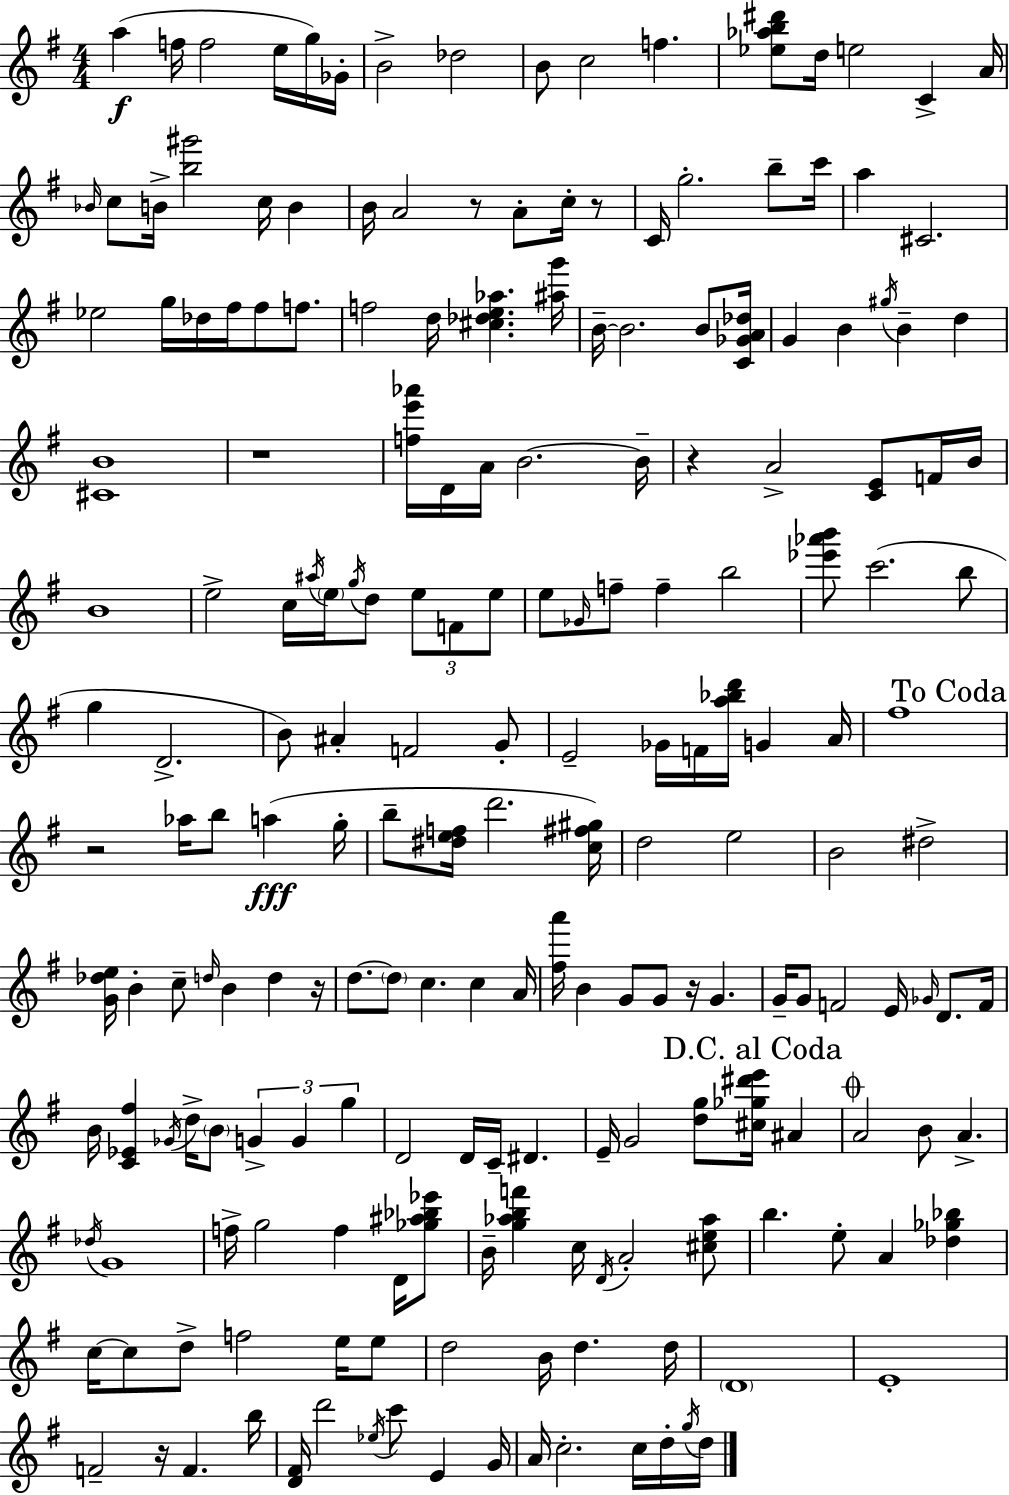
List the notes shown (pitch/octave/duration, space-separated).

A5/q F5/s F5/h E5/s G5/s Gb4/s B4/h Db5/h B4/e C5/h F5/q. [Eb5,Ab5,B5,D#6]/e D5/s E5/h C4/q A4/s {Bb4/s} C5/e B4/s [B5,G#6]/h C5/s B4/q B4/s A4/h R/e A4/e C5/s R/e C4/s G5/h. B5/e C6/s A5/q C#4/h. Eb5/h G5/s Db5/s F#5/s F#5/e F5/e. F5/h D5/s [C#5,Db5,E5,Ab5]/q. [A#5,G6]/s B4/s B4/h. B4/e [C4,Gb4,A4,Db5]/s G4/q B4/q {G#5/s} B4/q D5/q [C#4,B4]/w R/w [F5,E6,Ab6]/s D4/s A4/s B4/h. B4/s R/q A4/h [C4,E4]/e F4/s B4/s B4/w E5/h C5/s {A#5/s} E5/s {G5/s} D5/e 3(E5/e F4/e E5/e) E5/e {Gb4/s} F5/e F5/q B5/h [Eb6,Ab6,B6]/e C6/h. B5/e G5/q D4/h. B4/e A#4/q F4/h G4/e E4/h Gb4/s F4/s [A5,Bb5,D6]/s G4/q A4/s F#5/w R/h Ab5/s B5/e A5/q G5/s B5/e [D#5,E5,F5]/s D6/h. [C5,F#5,G#5]/s D5/h E5/h B4/h D#5/h [G4,Db5,E5]/s B4/q C5/e {D5/s} B4/q D5/q R/s D5/e. D5/e C5/q. C5/q A4/s [F#5,A6]/s B4/q G4/e G4/e R/s G4/q. G4/s G4/e F4/h E4/s {Gb4/s} D4/e. F4/s B4/s [C4,Eb4,F#5]/q {Gb4/s} D5/s B4/e 3(G4/q G4/q G5/q) D4/h D4/s C4/s D#4/q. E4/s G4/h [D5,G5]/e [C#5,Gb5,D#6,E6]/s A#4/q A4/h B4/e A4/q. {Db5/s} G4/w F5/s G5/h F5/q D4/s [Gb5,A#5,Bb5,Eb6]/e B4/s [G5,Ab5,B5,F6]/q C5/s {D4/s} A4/h [C#5,E5,Ab5]/e B5/q. E5/e A4/q [Db5,Gb5,Bb5]/q C5/s C5/e D5/e F5/h E5/s E5/e D5/h B4/s D5/q. D5/s D4/w E4/w F4/h R/s F4/q. B5/s [D4,F#4]/s D6/h {Eb5/s} C6/e E4/q G4/s A4/s C5/h. C5/s D5/s {G5/s} D5/s